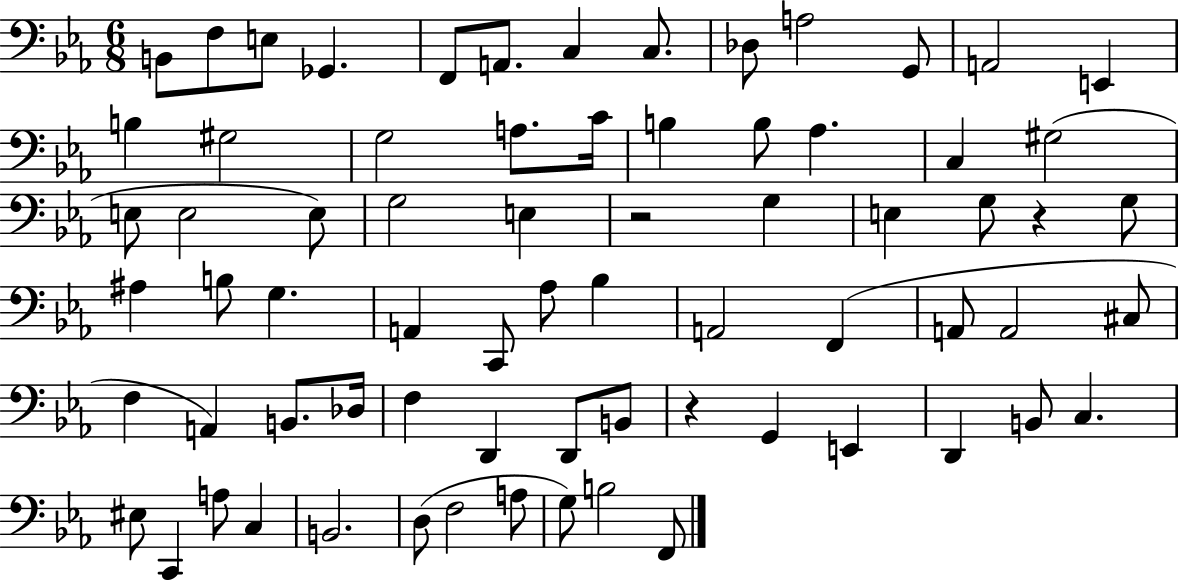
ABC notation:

X:1
T:
M:6/8
L:1/8
K:Eb clef=bass
=B,, F, =E, _G,,3 | F,, =A,,3/2 C,2 C,3/2 | _D, =A,4 G,, | =A,,4 =E,,2 |
=B,2 ^G,4 | G,4 =A,3/2 C/2 | =B,2 =B, A,3 | C,2 (^G,4 |
=E, =E,4 =E,) | G,4 =E,2 | z4 G,2 | =E,2 G, z2 G, |
^A,2 =B, G,3 | =A,,2 C,, _A, B,2 | =A,,4 (F,,2 | =A,, =A,,4 ^C, |
F,2 =A,,2) =B,,3/2 _D,/2 | F,2 D,,2 D,, =B,, | z2 G,,2 =E,,2 | D,,2 =B,, C,3 |
^E, C,,2 =A, C,2 | =B,,6 | (D, F,4 =A, | G,) =B,4 F,, |]